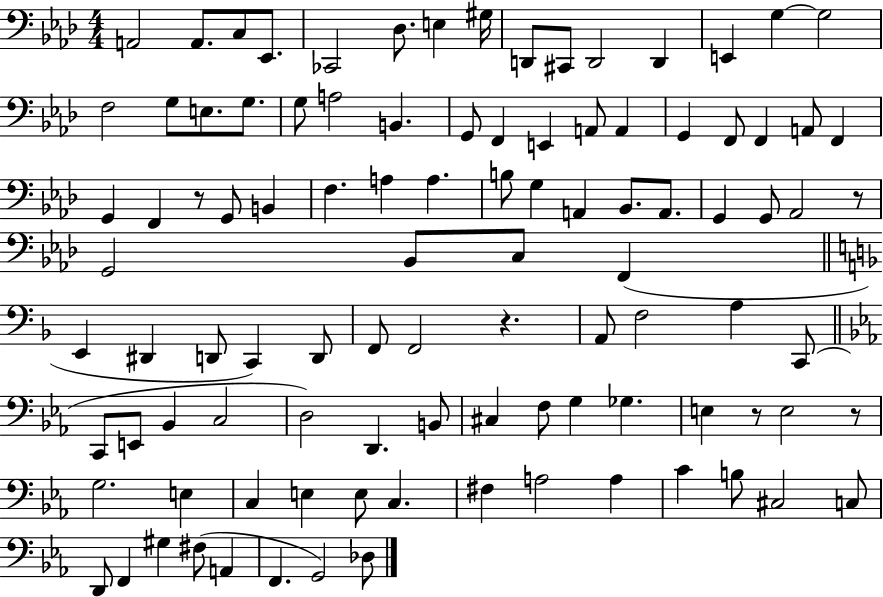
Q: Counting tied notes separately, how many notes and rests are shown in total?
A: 101